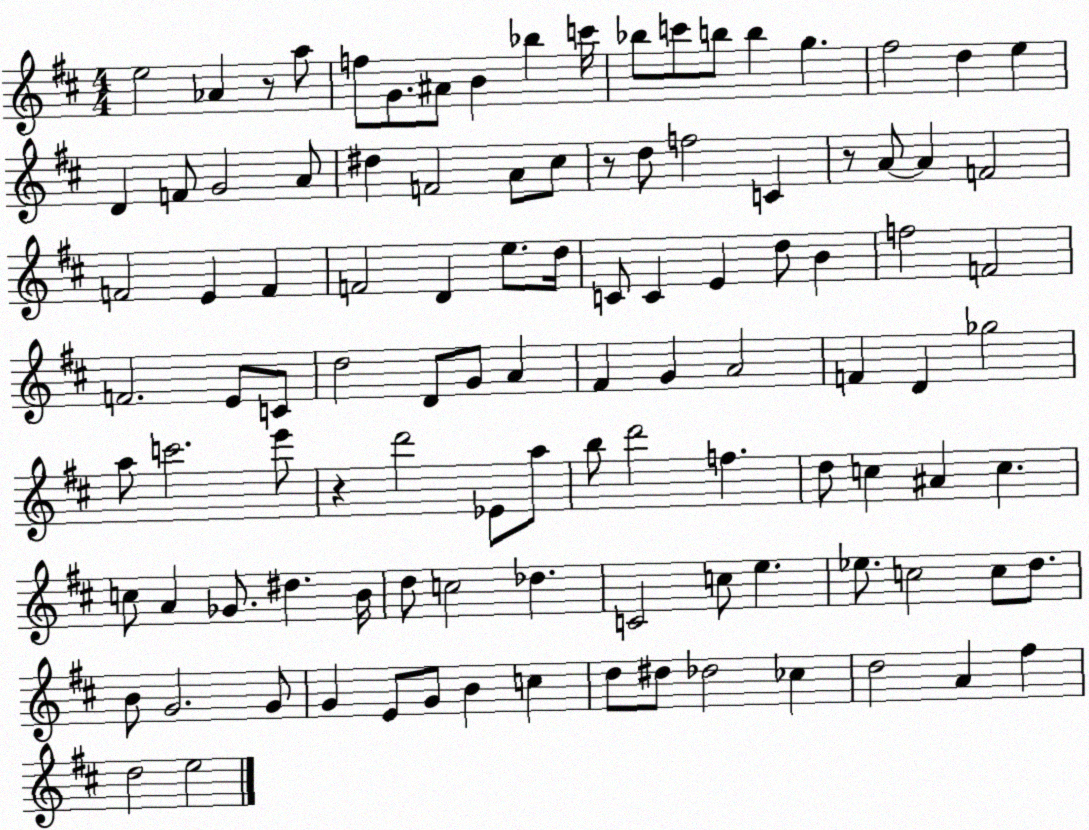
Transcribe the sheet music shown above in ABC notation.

X:1
T:
M:4/4
L:1/8
K:D
e4 _A2 z =a | =f G3/2 ^A B2 _b2 =c'/2 | _b =c' =b =b2 g3 | f4 d2 e2 |
D2 =F G4 A | ^d2 =F4 A c | z d =f4 =C2 | z A- A2 =F4 |
=F4 E2 =F2 | =F4 D2 e3/2 d/2 | =C =C2 E2 d B2 | =f4 =F4 |
=F6 E =C | d4 D G A2 | F2 G2 A4 | =F2 D2 _g4 |
a =c'6 e' | z2 d'4 _E a | b d'4 =f3 | d =c2 ^A2 =c3 |
=c A2 _G3/2 ^d3 B/2 | d =c4 _d3 | =C4 =c e3 | _e3/2 =c4 =c d3/2 |
B G6 G | G2 E G B2 =c2 | d ^d _d4 _c2 | d4 A2 f2 |
d4 e4 |]